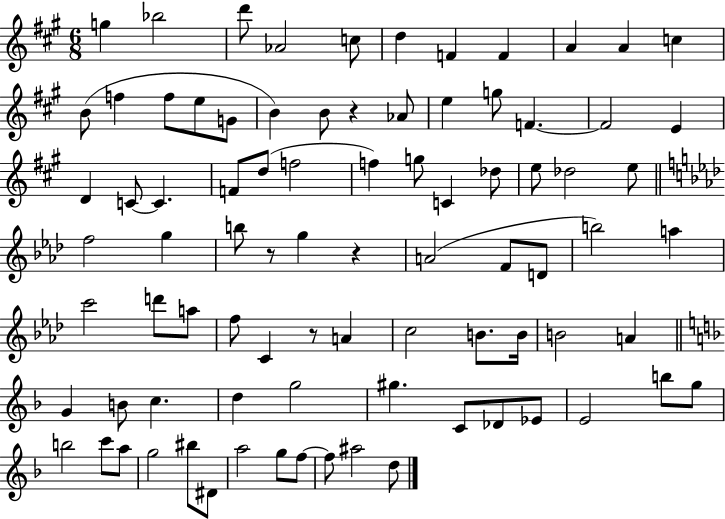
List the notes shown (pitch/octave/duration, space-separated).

G5/q Bb5/h D6/e Ab4/h C5/e D5/q F4/q F4/q A4/q A4/q C5/q B4/e F5/q F5/e E5/e G4/e B4/q B4/e R/q Ab4/e E5/q G5/e F4/q. F4/h E4/q D4/q C4/e C4/q. F4/e D5/e F5/h F5/q G5/e C4/q Db5/e E5/e Db5/h E5/e F5/h G5/q B5/e R/e G5/q R/q A4/h F4/e D4/e B5/h A5/q C6/h D6/e A5/e F5/e C4/q R/e A4/q C5/h B4/e. B4/s B4/h A4/q G4/q B4/e C5/q. D5/q G5/h G#5/q. C4/e Db4/e Eb4/e E4/h B5/e G5/e B5/h C6/e A5/e G5/h B#5/e D#4/e A5/h G5/e F5/e F5/e A#5/h D5/e